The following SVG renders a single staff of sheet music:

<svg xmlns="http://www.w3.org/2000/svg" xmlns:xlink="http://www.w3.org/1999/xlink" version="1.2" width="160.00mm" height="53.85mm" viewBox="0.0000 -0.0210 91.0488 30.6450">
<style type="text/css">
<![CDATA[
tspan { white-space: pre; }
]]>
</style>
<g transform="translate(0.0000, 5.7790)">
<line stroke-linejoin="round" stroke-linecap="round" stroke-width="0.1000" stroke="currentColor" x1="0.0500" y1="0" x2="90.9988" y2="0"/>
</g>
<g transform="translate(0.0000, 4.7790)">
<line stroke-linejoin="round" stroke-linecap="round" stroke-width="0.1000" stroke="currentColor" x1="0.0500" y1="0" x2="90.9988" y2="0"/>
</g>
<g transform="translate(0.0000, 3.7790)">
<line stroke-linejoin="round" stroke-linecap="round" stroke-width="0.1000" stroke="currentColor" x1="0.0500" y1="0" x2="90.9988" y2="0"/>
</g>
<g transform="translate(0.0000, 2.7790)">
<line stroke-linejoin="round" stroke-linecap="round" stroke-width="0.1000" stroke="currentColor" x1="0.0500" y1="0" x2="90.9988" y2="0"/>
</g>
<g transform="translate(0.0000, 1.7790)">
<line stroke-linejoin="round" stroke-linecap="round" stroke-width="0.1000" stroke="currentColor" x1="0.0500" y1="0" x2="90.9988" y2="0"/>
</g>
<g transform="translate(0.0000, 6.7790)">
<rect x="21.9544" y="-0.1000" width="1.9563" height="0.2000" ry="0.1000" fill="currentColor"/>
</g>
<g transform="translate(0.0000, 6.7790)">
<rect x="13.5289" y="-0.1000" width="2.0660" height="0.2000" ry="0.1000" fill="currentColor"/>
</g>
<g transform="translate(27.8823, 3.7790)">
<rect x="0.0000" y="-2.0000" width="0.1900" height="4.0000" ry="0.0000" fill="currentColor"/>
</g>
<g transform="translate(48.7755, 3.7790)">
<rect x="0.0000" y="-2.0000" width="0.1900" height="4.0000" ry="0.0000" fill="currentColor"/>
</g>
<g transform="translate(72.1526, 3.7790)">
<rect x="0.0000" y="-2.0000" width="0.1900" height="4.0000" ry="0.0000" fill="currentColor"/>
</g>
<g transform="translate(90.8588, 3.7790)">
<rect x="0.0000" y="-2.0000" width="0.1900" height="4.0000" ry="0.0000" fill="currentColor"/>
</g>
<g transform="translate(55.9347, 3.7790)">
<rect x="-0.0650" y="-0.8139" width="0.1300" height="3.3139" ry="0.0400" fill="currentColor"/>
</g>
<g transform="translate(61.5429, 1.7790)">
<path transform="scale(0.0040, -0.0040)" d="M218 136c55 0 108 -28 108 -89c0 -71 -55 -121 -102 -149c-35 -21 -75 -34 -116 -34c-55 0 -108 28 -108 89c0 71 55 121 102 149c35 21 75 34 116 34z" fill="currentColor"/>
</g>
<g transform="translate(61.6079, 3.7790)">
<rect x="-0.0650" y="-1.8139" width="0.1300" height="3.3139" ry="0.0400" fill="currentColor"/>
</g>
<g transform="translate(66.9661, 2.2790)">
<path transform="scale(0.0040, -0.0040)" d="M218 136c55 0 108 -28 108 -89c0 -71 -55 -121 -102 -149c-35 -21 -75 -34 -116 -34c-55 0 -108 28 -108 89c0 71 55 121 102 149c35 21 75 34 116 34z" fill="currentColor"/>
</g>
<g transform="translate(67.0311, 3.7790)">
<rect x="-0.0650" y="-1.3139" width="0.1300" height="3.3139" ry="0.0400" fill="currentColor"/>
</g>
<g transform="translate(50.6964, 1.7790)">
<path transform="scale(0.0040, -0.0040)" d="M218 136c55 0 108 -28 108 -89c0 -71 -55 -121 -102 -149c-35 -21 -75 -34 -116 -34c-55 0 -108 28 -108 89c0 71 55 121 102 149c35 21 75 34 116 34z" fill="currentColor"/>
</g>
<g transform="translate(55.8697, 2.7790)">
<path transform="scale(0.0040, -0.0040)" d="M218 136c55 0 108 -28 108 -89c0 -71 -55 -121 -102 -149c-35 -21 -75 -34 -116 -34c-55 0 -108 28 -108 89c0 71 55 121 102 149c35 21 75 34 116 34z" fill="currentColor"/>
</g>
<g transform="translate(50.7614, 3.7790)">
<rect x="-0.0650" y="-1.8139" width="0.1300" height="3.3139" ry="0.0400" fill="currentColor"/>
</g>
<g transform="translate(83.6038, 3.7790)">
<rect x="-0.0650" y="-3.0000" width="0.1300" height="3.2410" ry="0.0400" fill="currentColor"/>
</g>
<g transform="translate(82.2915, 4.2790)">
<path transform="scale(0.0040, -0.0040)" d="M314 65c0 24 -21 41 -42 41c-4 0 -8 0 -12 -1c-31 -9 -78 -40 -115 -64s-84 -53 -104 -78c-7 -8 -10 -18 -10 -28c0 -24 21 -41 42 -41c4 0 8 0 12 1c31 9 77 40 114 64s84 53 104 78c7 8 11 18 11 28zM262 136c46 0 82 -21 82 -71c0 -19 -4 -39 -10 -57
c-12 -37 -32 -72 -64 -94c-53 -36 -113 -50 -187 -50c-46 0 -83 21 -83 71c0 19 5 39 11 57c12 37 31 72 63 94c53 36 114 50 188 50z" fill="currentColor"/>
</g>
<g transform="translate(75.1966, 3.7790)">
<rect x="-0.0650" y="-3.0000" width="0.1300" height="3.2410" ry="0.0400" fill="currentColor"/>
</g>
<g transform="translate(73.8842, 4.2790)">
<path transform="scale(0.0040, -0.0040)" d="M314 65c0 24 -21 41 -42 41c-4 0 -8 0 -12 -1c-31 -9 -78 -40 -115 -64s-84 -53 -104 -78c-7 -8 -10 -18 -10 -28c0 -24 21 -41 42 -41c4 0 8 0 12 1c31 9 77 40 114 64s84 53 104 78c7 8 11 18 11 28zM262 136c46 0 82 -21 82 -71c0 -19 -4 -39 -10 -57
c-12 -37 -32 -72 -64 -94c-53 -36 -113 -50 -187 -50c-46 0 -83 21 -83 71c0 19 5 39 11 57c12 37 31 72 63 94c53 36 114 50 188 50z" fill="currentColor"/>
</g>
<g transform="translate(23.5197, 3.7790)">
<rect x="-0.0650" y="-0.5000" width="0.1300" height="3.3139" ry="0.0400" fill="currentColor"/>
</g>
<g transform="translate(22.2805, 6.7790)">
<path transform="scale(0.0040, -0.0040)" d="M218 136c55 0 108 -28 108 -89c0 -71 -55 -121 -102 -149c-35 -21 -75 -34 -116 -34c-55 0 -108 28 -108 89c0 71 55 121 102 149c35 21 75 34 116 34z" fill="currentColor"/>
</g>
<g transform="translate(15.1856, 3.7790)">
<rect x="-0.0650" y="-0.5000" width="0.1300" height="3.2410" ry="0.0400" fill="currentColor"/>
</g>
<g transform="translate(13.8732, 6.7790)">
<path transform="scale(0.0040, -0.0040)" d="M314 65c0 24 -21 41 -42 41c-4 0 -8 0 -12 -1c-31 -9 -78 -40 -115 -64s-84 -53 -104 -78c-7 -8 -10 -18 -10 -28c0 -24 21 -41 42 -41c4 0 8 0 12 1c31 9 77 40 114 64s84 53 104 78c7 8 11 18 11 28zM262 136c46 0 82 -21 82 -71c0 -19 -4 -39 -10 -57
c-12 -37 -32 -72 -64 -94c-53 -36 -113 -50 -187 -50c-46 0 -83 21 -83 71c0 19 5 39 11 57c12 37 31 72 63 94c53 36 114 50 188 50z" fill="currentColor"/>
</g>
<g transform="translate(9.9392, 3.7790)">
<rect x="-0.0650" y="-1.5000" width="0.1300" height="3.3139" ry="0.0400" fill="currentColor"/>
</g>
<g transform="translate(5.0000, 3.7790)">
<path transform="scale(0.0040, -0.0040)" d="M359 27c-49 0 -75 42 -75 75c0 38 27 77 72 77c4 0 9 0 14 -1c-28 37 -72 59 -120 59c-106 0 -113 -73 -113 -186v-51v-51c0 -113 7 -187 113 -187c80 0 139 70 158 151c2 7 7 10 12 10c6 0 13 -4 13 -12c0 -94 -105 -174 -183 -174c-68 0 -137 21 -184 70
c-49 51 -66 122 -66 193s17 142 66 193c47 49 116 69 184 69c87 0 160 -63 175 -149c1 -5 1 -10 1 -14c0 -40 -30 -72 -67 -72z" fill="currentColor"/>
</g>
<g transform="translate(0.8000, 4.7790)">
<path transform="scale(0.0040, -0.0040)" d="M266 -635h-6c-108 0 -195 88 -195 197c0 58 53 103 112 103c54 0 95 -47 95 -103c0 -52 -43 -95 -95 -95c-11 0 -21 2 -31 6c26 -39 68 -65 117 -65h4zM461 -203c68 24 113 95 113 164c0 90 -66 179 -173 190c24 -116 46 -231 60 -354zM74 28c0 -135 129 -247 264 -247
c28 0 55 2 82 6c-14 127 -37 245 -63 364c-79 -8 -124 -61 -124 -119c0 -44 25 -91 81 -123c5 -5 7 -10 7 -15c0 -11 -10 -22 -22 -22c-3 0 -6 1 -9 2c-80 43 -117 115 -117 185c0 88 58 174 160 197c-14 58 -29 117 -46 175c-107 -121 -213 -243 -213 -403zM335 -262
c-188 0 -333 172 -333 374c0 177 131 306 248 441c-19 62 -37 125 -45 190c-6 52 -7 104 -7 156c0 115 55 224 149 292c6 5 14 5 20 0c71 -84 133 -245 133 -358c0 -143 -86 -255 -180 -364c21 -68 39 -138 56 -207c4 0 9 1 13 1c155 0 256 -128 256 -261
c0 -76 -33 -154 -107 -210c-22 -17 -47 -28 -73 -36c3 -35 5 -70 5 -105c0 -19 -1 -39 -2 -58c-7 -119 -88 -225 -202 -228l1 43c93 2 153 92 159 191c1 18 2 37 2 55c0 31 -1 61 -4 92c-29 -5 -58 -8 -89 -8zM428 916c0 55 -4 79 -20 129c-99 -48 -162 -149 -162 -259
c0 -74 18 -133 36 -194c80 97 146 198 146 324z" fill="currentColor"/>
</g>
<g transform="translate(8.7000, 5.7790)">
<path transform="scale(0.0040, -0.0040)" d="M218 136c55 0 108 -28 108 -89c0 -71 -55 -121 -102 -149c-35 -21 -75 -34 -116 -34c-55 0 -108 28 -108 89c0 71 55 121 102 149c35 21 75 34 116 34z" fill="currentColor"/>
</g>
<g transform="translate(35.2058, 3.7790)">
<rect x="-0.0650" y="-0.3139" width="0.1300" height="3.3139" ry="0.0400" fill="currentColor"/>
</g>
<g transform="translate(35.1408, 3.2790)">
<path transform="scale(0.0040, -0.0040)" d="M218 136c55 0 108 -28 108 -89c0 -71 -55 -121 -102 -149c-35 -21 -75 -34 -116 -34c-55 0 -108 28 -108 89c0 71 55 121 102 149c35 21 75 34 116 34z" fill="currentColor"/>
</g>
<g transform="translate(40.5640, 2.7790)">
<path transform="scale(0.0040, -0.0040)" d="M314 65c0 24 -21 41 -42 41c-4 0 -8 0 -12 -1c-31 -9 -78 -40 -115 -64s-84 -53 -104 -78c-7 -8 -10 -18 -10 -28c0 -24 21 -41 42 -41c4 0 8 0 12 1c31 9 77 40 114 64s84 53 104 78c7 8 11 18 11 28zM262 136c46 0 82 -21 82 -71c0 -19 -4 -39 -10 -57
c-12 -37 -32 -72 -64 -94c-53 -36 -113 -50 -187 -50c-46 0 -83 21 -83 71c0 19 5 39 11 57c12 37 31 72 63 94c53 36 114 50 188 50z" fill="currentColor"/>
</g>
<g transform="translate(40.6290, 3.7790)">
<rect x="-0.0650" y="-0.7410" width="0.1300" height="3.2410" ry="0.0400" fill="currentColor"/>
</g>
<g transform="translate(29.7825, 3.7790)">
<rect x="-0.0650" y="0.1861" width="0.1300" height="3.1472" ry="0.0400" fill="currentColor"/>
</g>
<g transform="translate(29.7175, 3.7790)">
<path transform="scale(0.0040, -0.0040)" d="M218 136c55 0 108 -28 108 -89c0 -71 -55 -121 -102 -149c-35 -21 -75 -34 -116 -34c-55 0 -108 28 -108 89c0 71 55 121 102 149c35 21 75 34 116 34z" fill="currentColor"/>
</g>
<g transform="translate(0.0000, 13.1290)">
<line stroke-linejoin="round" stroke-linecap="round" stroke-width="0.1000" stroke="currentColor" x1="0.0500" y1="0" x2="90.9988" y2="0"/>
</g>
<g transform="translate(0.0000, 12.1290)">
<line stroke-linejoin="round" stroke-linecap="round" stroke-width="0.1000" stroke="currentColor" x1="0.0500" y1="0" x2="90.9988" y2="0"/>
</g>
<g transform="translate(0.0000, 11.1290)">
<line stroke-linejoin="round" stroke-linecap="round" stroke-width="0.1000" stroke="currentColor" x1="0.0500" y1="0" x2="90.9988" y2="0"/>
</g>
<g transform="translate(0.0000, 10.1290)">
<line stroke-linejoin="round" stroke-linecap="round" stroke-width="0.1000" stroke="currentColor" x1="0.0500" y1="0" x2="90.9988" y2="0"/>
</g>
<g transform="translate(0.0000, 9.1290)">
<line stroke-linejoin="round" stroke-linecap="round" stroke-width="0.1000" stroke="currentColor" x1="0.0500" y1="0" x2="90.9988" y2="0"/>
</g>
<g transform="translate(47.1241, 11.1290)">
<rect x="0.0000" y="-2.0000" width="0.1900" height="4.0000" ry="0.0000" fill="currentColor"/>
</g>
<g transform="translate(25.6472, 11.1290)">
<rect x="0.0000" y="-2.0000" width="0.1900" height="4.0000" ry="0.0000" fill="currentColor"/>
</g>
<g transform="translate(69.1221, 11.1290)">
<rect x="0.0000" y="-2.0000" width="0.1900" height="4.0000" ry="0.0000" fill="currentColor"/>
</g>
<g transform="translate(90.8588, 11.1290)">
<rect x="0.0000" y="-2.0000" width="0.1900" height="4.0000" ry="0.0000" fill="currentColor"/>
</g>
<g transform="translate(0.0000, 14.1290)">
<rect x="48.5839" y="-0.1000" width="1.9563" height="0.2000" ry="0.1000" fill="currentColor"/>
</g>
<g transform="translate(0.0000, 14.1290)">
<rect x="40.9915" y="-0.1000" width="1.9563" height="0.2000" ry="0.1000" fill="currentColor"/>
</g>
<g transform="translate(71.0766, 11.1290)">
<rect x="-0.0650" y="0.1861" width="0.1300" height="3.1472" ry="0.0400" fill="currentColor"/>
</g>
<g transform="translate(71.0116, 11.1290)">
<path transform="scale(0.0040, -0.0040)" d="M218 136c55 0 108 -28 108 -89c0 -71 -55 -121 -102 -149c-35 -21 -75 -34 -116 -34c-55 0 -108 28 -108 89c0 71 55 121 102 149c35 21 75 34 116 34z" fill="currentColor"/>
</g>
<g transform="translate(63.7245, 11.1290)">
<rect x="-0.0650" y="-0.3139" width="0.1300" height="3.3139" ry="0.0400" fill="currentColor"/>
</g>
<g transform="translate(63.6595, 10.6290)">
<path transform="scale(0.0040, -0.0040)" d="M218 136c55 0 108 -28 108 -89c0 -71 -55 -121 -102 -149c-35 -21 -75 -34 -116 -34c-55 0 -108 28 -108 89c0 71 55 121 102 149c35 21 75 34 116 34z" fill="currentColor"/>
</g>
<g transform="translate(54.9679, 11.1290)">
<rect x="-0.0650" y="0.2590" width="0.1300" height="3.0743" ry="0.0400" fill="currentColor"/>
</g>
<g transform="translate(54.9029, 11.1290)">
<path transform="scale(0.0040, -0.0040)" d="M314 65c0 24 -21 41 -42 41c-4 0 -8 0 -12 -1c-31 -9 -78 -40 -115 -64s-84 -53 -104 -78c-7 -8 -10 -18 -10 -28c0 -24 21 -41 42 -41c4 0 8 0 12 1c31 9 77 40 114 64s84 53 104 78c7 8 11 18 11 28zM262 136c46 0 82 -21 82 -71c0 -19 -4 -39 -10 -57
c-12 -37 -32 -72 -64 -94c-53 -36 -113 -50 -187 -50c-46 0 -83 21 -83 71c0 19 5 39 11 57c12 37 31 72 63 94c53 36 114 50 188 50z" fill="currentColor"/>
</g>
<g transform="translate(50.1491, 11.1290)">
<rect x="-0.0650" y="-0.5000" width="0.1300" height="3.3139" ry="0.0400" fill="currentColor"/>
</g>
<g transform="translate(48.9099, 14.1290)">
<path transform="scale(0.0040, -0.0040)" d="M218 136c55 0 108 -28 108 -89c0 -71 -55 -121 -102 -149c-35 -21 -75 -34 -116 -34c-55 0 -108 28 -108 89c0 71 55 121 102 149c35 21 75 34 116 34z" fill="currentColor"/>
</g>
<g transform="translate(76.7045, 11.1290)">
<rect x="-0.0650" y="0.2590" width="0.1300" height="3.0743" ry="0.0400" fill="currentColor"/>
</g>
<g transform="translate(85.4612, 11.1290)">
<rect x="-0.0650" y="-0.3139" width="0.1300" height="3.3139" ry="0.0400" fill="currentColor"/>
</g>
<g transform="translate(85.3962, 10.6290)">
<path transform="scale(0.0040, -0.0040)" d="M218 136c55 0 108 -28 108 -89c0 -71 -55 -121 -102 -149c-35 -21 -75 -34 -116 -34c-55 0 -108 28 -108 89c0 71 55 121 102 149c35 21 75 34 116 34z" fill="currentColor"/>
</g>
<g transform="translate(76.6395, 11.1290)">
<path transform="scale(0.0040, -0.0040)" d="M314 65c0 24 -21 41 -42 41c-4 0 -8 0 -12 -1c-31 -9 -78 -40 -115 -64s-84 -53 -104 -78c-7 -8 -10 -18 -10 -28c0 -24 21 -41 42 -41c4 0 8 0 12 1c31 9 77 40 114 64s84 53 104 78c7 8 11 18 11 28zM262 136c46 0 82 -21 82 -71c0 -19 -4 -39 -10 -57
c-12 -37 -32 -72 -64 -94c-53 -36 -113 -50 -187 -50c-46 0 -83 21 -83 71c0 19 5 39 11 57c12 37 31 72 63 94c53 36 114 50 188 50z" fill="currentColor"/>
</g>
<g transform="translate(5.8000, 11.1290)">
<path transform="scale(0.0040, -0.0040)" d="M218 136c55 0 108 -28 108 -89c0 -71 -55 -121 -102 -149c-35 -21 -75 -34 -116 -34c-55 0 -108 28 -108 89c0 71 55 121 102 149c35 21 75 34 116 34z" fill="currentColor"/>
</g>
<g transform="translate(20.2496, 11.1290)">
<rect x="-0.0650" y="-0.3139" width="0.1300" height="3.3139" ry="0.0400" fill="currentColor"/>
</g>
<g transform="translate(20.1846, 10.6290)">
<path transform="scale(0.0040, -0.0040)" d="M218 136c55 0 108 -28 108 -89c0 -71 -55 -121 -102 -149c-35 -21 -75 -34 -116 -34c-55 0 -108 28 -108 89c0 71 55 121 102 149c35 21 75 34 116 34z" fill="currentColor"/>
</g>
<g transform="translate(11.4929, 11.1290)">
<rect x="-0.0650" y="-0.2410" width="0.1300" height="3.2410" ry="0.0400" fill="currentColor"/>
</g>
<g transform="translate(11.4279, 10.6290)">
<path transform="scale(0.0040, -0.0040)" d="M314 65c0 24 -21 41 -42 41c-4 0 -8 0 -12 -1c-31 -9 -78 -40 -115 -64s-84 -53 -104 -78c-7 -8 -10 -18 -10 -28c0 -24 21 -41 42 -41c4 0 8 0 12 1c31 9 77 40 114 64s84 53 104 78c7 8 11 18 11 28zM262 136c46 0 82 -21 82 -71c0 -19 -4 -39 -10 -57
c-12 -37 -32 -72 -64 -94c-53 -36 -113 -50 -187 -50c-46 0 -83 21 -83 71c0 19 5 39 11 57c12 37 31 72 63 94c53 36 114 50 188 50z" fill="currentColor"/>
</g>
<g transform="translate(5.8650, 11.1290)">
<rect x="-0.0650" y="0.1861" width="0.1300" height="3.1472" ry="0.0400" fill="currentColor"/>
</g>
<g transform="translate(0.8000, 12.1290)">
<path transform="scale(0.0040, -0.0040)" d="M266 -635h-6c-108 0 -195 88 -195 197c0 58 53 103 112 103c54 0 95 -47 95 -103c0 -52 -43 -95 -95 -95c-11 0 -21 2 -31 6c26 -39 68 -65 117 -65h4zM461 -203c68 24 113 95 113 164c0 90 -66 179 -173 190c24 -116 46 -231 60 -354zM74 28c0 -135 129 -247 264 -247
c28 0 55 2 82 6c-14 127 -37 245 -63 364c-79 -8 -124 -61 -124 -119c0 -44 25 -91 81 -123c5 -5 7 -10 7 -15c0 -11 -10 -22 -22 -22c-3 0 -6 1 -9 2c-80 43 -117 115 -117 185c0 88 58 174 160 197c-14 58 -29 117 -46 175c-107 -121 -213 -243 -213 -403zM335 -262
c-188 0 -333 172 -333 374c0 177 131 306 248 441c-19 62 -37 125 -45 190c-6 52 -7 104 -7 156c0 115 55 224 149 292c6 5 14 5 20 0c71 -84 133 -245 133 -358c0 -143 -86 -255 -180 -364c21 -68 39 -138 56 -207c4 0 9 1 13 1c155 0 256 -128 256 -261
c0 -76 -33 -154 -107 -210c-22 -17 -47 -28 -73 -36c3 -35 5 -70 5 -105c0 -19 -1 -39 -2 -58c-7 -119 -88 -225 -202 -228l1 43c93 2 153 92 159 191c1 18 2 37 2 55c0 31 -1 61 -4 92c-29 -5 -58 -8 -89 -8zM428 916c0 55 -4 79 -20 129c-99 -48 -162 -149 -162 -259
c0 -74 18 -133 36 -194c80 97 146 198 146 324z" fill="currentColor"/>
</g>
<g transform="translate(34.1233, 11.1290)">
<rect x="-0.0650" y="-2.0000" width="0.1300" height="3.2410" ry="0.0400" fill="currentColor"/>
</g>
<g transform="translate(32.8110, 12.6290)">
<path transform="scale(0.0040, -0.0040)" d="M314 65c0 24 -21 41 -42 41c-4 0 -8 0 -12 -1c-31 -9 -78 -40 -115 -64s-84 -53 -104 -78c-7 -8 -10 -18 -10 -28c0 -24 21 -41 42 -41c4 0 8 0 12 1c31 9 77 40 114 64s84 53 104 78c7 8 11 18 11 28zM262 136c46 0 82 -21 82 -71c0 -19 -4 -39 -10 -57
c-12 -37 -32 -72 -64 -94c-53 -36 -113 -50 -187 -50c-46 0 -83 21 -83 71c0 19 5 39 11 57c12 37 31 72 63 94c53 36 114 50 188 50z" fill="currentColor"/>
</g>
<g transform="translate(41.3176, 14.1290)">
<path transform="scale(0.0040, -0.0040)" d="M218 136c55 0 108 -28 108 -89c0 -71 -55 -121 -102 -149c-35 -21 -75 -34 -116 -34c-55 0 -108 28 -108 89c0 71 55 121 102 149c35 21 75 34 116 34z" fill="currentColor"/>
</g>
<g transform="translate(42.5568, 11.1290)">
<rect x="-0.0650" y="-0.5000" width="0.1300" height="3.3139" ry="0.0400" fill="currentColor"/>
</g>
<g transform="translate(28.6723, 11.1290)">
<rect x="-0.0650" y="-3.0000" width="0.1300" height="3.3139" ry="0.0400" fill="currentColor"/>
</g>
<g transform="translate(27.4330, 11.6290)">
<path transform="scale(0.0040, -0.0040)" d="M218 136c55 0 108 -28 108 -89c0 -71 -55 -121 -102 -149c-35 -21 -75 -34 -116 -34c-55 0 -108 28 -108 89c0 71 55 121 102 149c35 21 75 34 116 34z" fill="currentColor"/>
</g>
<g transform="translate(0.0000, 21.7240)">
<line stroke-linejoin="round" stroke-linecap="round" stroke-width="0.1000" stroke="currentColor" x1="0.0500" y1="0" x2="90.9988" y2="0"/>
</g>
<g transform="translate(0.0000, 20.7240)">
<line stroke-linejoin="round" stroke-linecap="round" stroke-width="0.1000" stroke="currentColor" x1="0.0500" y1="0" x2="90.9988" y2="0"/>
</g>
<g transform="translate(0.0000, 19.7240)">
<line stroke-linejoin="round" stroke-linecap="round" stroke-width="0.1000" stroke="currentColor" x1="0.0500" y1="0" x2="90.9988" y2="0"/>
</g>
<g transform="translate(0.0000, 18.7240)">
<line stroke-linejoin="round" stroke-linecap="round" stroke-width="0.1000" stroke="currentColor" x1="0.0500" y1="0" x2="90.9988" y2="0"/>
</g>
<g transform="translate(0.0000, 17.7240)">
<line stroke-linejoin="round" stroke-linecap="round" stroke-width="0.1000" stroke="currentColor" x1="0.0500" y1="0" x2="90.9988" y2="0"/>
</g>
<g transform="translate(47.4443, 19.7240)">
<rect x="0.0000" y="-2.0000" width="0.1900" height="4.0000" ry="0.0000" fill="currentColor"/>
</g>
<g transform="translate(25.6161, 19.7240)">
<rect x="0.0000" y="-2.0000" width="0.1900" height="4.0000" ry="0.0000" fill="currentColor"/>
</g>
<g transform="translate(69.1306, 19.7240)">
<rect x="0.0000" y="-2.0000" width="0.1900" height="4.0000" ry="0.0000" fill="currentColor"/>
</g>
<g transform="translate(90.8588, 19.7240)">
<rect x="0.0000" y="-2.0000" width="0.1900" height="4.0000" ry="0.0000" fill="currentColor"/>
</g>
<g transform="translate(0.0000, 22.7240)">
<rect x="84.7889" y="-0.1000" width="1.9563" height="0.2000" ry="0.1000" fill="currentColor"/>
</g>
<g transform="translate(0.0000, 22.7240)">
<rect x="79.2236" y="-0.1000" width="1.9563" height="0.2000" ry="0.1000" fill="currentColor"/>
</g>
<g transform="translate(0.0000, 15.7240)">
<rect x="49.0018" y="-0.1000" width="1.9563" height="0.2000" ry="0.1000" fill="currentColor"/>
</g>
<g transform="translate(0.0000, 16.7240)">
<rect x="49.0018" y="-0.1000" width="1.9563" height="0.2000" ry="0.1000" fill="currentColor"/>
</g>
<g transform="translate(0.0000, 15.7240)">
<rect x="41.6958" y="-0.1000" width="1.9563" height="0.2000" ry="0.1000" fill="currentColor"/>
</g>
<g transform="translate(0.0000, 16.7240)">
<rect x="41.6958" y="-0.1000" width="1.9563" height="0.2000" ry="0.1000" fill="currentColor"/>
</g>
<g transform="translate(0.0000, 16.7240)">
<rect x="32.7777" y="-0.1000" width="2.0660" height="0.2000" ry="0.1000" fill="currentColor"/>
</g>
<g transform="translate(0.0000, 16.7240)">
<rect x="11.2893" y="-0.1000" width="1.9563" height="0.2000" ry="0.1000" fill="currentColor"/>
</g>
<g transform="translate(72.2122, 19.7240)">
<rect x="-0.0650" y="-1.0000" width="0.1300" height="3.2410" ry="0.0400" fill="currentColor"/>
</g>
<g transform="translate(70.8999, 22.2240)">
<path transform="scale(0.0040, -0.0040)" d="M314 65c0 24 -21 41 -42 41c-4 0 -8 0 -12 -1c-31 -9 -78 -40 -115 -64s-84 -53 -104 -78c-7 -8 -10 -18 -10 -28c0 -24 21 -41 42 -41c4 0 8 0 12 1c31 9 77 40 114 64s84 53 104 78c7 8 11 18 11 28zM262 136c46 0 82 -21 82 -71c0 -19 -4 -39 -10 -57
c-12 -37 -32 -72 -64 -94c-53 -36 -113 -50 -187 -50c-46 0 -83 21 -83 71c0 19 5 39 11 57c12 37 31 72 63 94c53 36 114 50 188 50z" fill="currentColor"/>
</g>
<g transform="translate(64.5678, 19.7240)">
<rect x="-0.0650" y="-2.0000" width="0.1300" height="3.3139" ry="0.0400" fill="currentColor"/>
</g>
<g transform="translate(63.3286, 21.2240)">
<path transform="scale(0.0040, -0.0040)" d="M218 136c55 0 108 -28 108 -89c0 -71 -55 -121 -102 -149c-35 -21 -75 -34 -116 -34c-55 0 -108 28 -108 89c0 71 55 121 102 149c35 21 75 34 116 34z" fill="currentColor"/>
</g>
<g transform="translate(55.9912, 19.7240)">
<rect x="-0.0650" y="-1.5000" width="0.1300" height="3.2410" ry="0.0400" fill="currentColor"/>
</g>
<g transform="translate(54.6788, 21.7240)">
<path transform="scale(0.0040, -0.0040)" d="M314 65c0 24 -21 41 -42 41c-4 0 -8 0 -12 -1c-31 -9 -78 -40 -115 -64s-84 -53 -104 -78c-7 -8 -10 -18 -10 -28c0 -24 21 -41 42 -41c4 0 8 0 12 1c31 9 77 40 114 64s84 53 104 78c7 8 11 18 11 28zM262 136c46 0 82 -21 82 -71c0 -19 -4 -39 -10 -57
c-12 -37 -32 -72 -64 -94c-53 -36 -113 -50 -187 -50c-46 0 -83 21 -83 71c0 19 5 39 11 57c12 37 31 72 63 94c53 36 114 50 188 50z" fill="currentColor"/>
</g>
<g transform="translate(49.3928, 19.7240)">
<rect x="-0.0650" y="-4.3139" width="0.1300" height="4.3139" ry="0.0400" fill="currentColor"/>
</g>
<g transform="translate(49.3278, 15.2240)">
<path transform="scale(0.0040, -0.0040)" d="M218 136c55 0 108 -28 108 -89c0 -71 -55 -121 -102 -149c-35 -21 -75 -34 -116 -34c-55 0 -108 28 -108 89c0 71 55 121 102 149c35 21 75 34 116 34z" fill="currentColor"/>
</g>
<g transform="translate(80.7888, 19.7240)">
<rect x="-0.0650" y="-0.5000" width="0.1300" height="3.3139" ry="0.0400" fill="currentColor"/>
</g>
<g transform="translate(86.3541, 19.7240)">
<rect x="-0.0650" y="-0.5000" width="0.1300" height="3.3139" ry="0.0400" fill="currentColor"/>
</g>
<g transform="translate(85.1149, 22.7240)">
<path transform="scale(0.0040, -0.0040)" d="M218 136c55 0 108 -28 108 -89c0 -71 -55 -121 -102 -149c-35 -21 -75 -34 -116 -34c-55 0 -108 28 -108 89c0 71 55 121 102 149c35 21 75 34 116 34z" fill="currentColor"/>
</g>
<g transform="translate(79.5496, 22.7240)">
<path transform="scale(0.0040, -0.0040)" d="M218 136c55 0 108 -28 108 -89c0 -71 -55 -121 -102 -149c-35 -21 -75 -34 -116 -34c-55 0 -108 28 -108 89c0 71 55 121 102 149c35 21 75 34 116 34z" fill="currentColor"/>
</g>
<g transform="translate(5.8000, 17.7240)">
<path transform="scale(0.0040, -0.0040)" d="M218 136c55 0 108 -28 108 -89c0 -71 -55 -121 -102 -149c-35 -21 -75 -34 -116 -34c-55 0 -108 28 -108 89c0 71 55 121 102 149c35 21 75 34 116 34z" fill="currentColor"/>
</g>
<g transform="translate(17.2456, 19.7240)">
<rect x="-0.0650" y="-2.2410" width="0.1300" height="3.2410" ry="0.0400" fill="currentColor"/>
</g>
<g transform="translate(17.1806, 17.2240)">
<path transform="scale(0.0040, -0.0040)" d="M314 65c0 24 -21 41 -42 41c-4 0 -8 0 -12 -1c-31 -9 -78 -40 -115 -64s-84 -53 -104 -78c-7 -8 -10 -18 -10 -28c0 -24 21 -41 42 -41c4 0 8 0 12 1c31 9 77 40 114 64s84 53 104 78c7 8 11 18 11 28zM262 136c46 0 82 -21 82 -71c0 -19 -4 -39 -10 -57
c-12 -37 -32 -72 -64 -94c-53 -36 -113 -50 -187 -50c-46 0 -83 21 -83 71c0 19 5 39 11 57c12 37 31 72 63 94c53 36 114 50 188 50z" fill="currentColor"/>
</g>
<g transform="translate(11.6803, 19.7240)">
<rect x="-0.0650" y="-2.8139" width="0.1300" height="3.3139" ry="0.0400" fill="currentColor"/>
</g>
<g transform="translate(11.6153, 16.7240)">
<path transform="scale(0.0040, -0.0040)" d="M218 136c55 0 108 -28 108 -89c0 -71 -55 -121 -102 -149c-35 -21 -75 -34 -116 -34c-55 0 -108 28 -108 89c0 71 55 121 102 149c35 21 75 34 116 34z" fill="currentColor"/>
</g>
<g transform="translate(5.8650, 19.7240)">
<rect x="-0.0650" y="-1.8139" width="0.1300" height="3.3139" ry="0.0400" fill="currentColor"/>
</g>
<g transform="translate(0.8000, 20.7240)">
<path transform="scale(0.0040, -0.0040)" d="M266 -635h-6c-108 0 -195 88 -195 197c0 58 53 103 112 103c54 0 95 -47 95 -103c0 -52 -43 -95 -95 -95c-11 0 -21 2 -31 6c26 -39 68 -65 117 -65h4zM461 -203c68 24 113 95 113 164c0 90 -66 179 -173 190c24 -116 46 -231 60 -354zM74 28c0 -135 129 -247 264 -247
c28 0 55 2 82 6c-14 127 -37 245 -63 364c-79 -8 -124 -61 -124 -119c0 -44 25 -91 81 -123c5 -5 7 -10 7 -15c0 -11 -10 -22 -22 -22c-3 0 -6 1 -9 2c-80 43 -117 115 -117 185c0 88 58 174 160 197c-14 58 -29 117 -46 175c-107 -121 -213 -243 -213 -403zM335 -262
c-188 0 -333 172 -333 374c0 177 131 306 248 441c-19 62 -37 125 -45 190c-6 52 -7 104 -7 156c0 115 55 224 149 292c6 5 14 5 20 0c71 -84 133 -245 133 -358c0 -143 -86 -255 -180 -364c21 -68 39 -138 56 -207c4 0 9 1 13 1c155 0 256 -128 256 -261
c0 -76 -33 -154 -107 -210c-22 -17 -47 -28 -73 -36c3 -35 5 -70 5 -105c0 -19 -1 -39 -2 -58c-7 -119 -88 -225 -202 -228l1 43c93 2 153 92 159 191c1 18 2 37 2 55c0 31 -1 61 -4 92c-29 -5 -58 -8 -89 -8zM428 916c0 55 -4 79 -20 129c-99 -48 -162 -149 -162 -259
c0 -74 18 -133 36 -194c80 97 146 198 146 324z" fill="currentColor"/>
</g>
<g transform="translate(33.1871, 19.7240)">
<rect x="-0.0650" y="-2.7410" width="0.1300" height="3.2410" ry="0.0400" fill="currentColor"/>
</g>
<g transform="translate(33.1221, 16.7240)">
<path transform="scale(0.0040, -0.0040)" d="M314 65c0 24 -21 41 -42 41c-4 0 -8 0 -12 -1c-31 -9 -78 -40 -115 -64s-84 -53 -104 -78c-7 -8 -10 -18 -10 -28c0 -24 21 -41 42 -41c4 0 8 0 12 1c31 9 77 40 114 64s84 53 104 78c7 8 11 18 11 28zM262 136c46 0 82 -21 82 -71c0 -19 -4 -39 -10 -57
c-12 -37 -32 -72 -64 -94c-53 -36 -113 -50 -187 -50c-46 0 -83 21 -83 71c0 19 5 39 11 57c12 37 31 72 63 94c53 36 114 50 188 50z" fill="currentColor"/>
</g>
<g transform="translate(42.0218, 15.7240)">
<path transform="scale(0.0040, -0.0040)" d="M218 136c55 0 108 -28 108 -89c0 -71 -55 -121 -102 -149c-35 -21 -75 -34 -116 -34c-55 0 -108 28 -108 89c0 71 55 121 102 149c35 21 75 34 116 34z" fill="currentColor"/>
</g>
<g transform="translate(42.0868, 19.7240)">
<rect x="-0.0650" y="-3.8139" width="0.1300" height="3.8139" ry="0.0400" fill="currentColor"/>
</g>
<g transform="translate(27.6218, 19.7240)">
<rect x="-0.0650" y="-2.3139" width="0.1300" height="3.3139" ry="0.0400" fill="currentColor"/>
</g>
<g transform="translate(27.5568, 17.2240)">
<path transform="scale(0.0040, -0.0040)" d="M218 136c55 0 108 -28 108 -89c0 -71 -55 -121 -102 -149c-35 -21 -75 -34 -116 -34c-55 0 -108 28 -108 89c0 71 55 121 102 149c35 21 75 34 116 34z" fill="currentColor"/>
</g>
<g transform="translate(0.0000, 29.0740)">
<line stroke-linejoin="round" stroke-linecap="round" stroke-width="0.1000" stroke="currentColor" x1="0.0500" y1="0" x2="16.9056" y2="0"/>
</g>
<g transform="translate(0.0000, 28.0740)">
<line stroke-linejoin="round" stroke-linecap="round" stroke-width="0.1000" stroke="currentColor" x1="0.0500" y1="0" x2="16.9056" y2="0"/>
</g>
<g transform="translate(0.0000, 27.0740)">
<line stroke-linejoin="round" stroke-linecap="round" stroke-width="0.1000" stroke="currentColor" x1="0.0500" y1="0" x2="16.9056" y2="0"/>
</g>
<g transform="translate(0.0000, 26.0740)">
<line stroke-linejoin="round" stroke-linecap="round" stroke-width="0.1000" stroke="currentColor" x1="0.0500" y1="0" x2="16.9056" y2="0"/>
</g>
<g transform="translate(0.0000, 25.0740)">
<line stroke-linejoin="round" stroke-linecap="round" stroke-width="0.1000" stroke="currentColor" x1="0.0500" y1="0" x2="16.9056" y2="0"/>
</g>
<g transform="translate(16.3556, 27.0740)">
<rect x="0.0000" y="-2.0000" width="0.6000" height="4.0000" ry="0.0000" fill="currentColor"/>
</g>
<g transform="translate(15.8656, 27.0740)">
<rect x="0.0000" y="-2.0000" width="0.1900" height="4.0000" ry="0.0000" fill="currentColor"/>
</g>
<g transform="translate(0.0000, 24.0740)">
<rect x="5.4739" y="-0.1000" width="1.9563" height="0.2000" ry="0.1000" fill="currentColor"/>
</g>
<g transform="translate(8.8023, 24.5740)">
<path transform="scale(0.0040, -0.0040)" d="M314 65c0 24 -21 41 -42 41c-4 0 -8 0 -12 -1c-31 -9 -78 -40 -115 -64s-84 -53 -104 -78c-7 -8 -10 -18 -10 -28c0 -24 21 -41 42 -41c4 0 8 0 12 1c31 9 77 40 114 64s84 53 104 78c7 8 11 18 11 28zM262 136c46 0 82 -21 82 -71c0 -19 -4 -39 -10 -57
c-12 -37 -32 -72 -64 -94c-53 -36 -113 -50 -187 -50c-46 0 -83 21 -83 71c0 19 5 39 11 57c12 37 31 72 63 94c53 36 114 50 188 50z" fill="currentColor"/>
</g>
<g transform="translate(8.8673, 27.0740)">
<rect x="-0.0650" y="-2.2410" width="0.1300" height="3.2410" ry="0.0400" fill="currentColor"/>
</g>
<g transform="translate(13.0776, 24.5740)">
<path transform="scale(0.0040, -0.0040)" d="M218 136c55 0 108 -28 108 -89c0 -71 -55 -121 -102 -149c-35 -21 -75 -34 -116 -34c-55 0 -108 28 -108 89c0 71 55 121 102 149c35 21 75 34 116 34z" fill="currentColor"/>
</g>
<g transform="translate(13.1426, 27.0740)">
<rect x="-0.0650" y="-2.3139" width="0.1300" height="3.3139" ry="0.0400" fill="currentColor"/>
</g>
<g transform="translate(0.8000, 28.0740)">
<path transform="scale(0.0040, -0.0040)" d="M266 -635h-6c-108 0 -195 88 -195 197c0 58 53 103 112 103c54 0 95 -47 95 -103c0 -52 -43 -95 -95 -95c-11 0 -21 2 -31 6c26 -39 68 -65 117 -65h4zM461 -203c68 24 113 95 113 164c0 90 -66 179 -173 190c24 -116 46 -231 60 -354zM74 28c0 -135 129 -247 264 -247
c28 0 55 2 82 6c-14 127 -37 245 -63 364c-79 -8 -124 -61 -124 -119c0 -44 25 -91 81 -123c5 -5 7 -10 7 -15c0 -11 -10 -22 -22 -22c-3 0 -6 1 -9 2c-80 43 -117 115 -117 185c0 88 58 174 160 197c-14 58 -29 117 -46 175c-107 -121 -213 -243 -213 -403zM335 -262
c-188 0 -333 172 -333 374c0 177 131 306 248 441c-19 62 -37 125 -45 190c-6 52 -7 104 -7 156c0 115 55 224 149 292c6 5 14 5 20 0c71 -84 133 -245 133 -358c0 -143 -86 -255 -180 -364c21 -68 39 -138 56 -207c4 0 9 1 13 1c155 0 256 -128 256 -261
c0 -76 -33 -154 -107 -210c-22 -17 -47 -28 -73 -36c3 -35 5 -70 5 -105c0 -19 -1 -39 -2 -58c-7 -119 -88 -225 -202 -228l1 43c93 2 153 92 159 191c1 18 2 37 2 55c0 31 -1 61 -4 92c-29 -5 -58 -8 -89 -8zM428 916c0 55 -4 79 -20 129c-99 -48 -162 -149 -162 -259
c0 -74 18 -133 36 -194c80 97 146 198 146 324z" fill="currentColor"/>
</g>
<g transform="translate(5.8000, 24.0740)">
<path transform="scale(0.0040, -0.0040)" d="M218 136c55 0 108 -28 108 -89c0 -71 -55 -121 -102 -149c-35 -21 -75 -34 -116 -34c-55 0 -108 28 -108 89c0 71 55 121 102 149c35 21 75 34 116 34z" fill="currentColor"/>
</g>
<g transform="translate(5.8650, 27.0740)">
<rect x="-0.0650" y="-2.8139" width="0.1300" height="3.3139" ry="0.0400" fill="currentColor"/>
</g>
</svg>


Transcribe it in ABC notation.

X:1
T:
M:C
L:1/8
K:C
E2 C4 C2 | B2 c2 d4 | f2 d2 f2 e2 | A4 A4 |
B2 c4 c2 | A2 F4 C2 | C2 B4 c2 | B2 B4 c2 |
f2 a2 g4 | g2 a4 c'2 | d'2 E4 F2 | D4 C2 C2 |
a2 g4 g2 |]